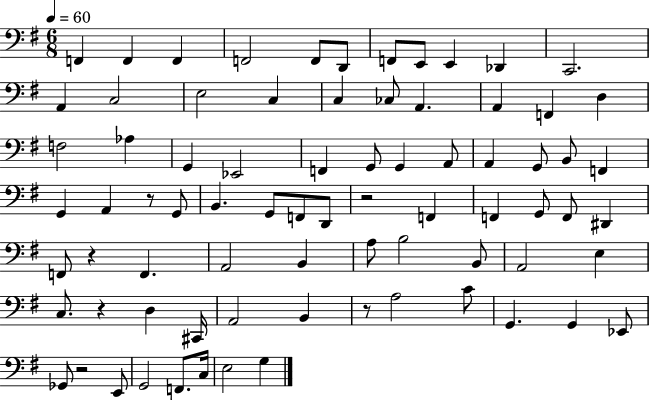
F2/q F2/q F2/q F2/h F2/e D2/e F2/e E2/e E2/q Db2/q C2/h. A2/q C3/h E3/h C3/q C3/q Cb3/e A2/q. A2/q F2/q D3/q F3/h Ab3/q G2/q Eb2/h F2/q G2/e G2/q A2/e A2/q G2/e B2/e F2/q G2/q A2/q R/e G2/e B2/q. G2/e F2/e D2/e R/h F2/q F2/q G2/e F2/e D#2/q F2/e R/q F2/q. A2/h B2/q A3/e B3/h B2/e A2/h E3/q C3/e. R/q D3/q C#2/s A2/h B2/q R/e A3/h C4/e G2/q. G2/q Eb2/e Gb2/e R/h E2/e G2/h F2/e. C3/s E3/h G3/q